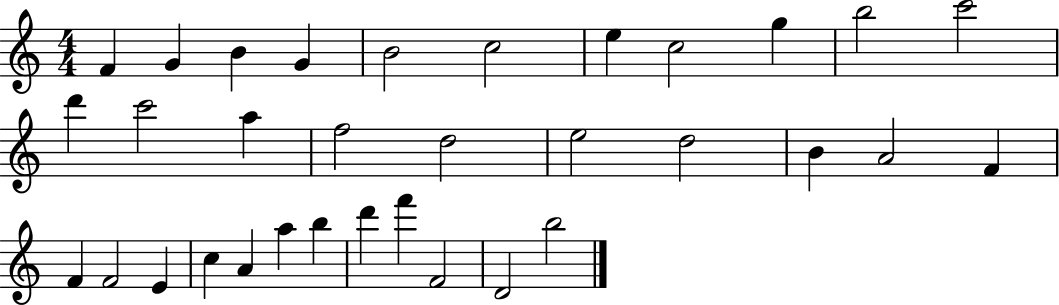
F4/q G4/q B4/q G4/q B4/h C5/h E5/q C5/h G5/q B5/h C6/h D6/q C6/h A5/q F5/h D5/h E5/h D5/h B4/q A4/h F4/q F4/q F4/h E4/q C5/q A4/q A5/q B5/q D6/q F6/q F4/h D4/h B5/h